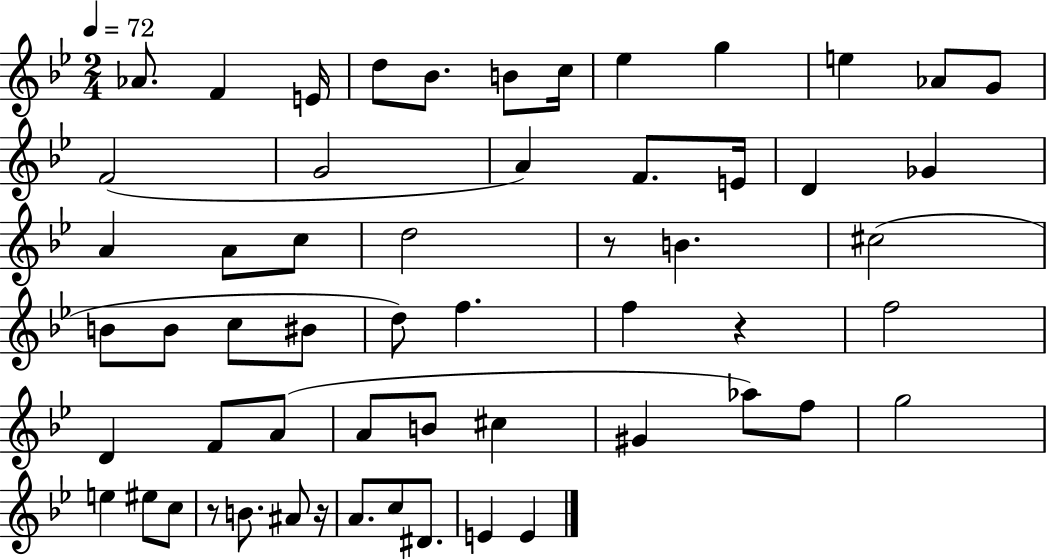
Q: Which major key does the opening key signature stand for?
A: Bb major